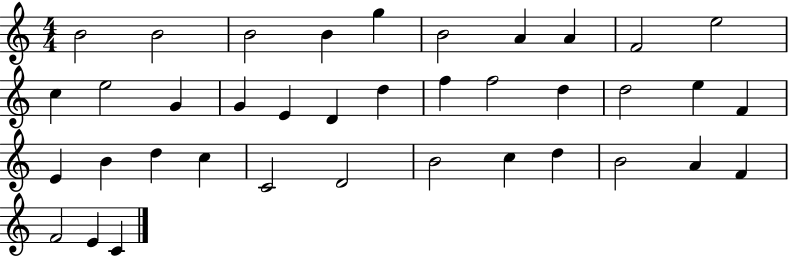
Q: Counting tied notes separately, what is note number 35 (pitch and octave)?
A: F4